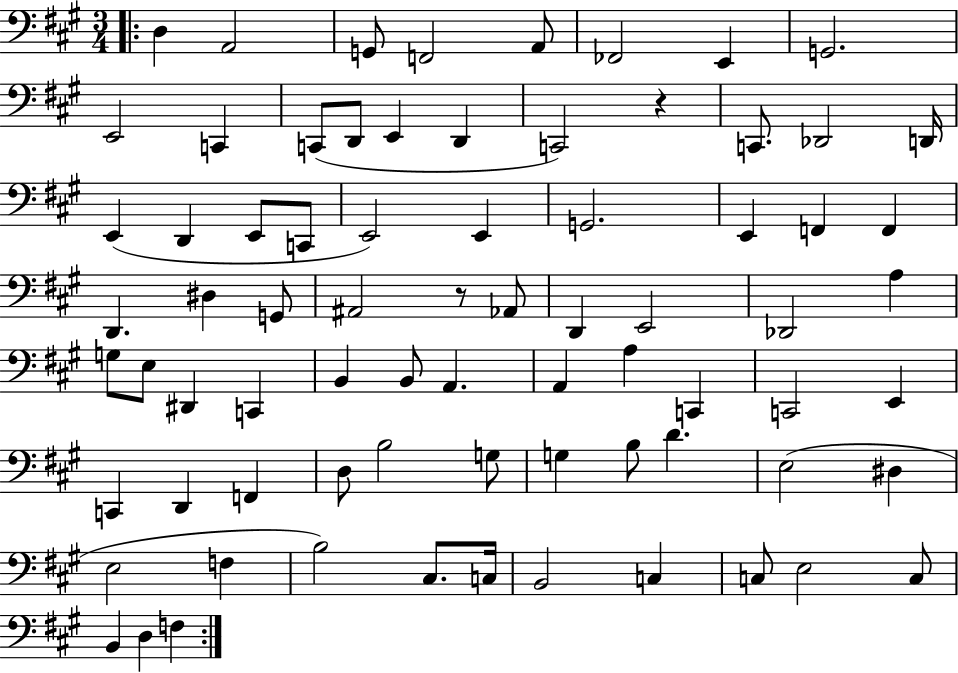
D3/q A2/h G2/e F2/h A2/e Fb2/h E2/q G2/h. E2/h C2/q C2/e D2/e E2/q D2/q C2/h R/q C2/e. Db2/h D2/s E2/q D2/q E2/e C2/e E2/h E2/q G2/h. E2/q F2/q F2/q D2/q. D#3/q G2/e A#2/h R/e Ab2/e D2/q E2/h Db2/h A3/q G3/e E3/e D#2/q C2/q B2/q B2/e A2/q. A2/q A3/q C2/q C2/h E2/q C2/q D2/q F2/q D3/e B3/h G3/e G3/q B3/e D4/q. E3/h D#3/q E3/h F3/q B3/h C#3/e. C3/s B2/h C3/q C3/e E3/h C3/e B2/q D3/q F3/q